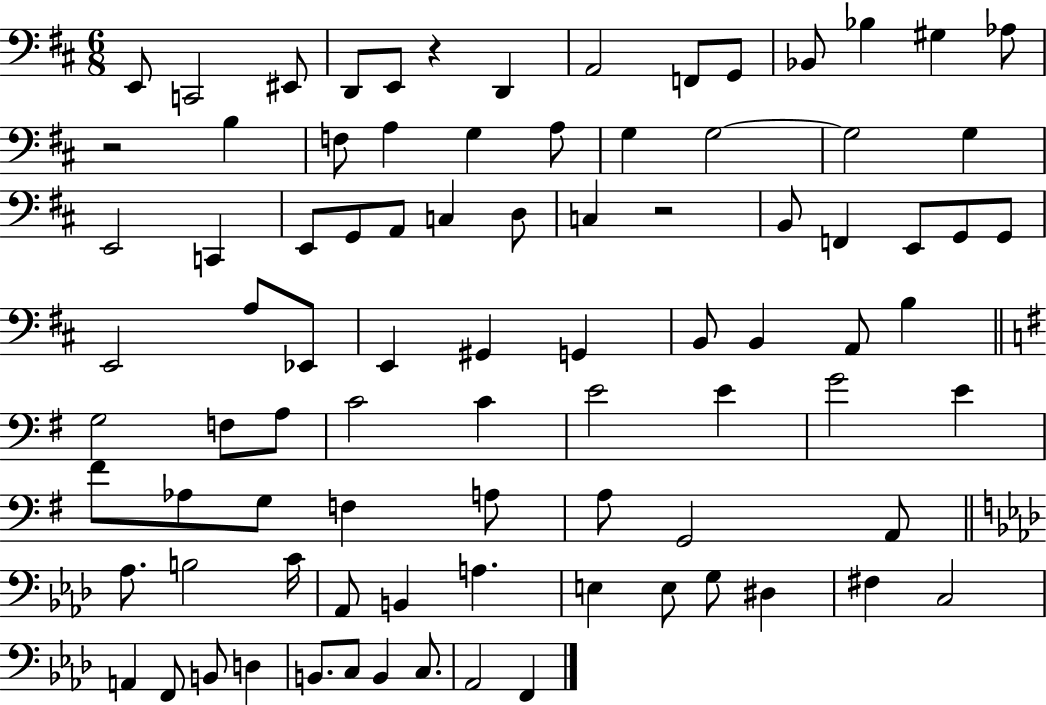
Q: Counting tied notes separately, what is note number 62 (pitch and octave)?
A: A2